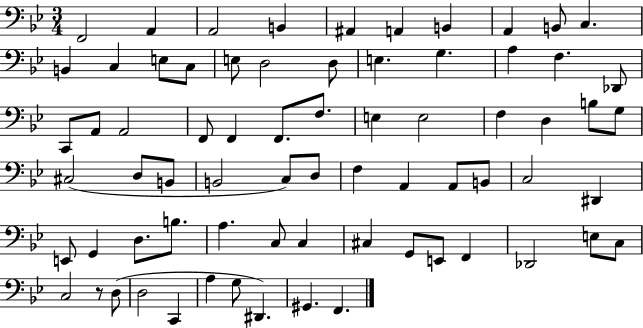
F2/h A2/q A2/h B2/q A#2/q A2/q B2/q A2/q B2/e C3/q. B2/q C3/q E3/e C3/e E3/e D3/h D3/e E3/q. G3/q. A3/q F3/q. Db2/e C2/e A2/e A2/h F2/e F2/q F2/e. F3/e. E3/q E3/h F3/q D3/q B3/e G3/e C#3/h D3/e B2/e B2/h C3/e D3/e F3/q A2/q A2/e B2/e C3/h D#2/q E2/e G2/q D3/e. B3/e. A3/q. C3/e C3/q C#3/q G2/e E2/e F2/q Db2/h E3/e C3/e C3/h R/e D3/e D3/h C2/q A3/q G3/e D#2/q. G#2/q. F2/q.